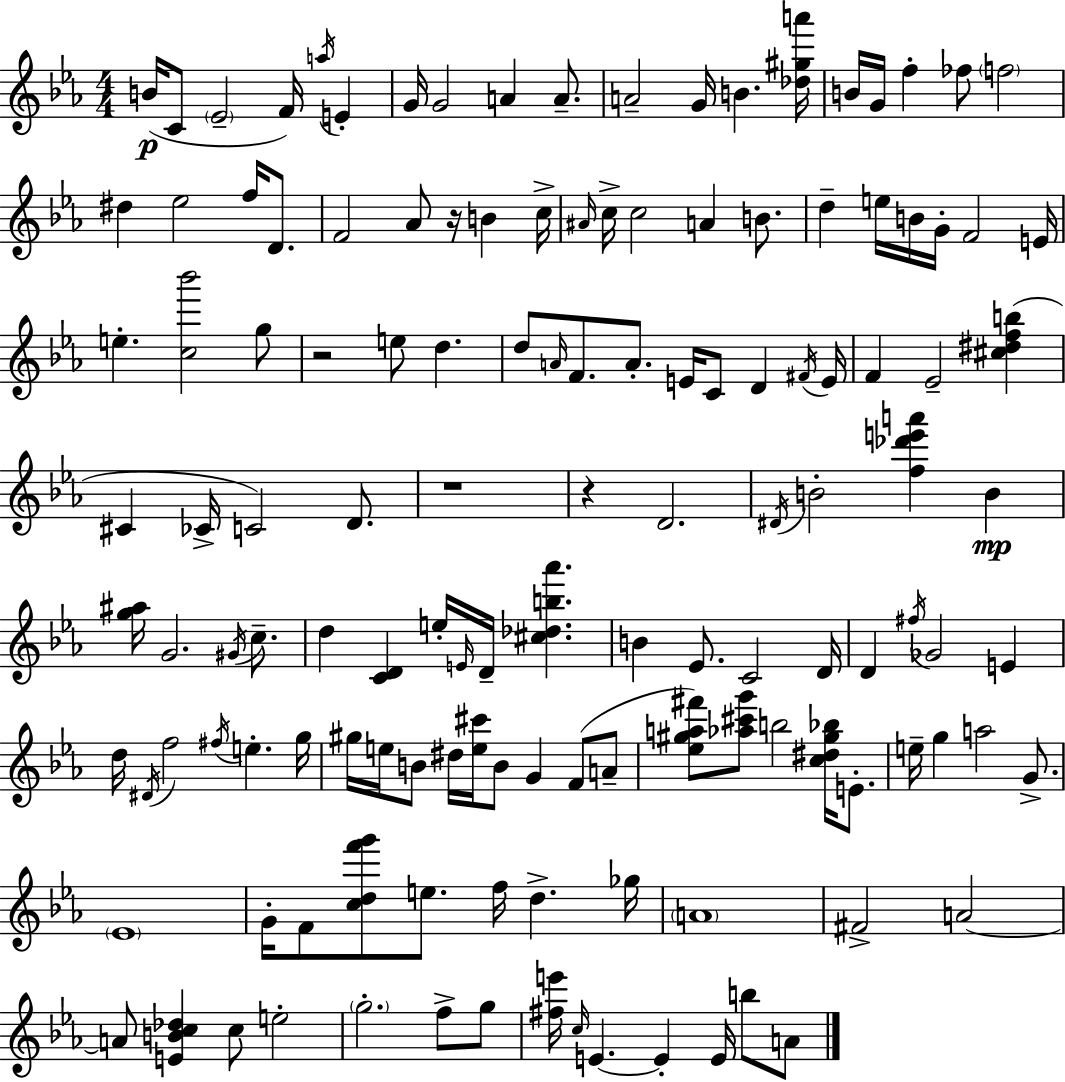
B4/s C4/e Eb4/h F4/s {A5/s} E4/q G4/s G4/h A4/q A4/e. A4/h G4/s B4/q. [Db5,G#5,A6]/s B4/s G4/s F5/q Fb5/e F5/h D#5/q Eb5/h F5/s D4/e. F4/h Ab4/e R/s B4/q C5/s {A#4/s} C5/s C5/h A4/q B4/e. D5/q E5/s B4/s G4/s F4/h E4/s E5/q. [C5,Bb6]/h G5/e R/h E5/e D5/q. D5/e {A4/s} F4/e. A4/e. E4/s C4/e D4/q {F#4/s} E4/s F4/q Eb4/h [C#5,D#5,F5,B5]/q C#4/q Cb4/s C4/h D4/e. R/w R/q D4/h. {D#4/s} B4/h [F5,Db6,E6,A6]/q B4/q [G5,A#5]/s G4/h. {G#4/s} C5/e. D5/q [C4,D4]/q E5/s {E4/s} D4/s [C#5,Db5,B5,Ab6]/q. B4/q Eb4/e. C4/h D4/s D4/q {F#5/s} Gb4/h E4/q D5/s {D#4/s} F5/h {F#5/s} E5/q. G5/s G#5/s E5/s B4/e D#5/s [E5,C#6]/s B4/e G4/q F4/e A4/e [Eb5,G#5,A5,F#6]/e [Ab5,C#6,G6]/e B5/h [C5,D#5,G#5,Bb5]/s E4/e. E5/s G5/q A5/h G4/e. Eb4/w G4/s F4/e [C5,D5,F6,G6]/e E5/e. F5/s D5/q. Gb5/s A4/w F#4/h A4/h A4/e [E4,B4,C5,Db5]/q C5/e E5/h G5/h. F5/e G5/e [F#5,E6]/s {C5/s} E4/q. E4/q E4/s B5/e A4/e